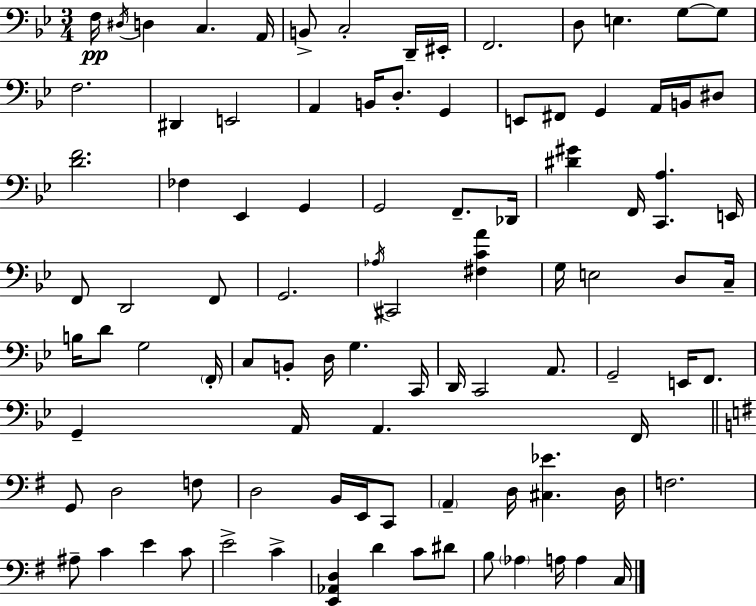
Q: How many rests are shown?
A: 0